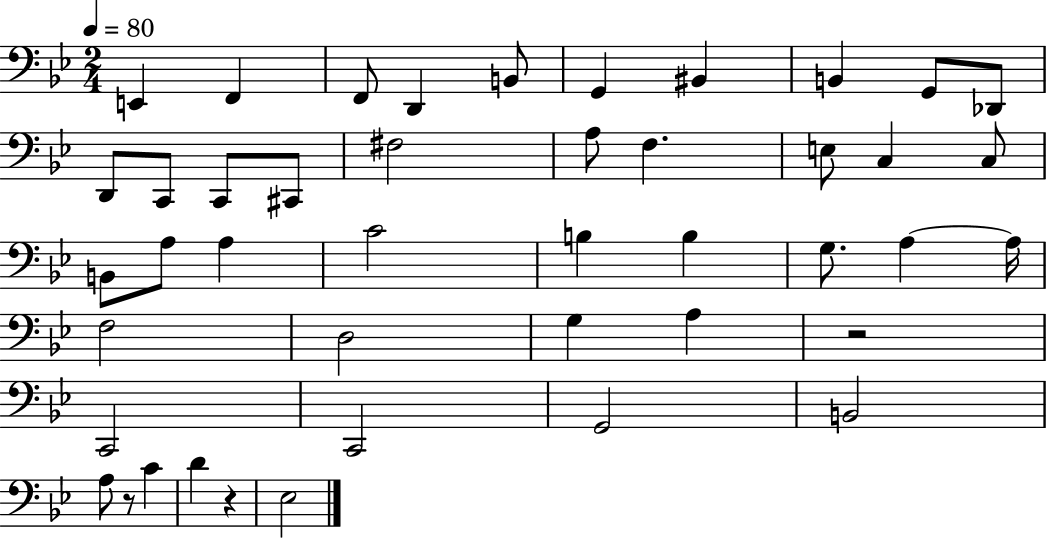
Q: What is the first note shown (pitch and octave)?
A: E2